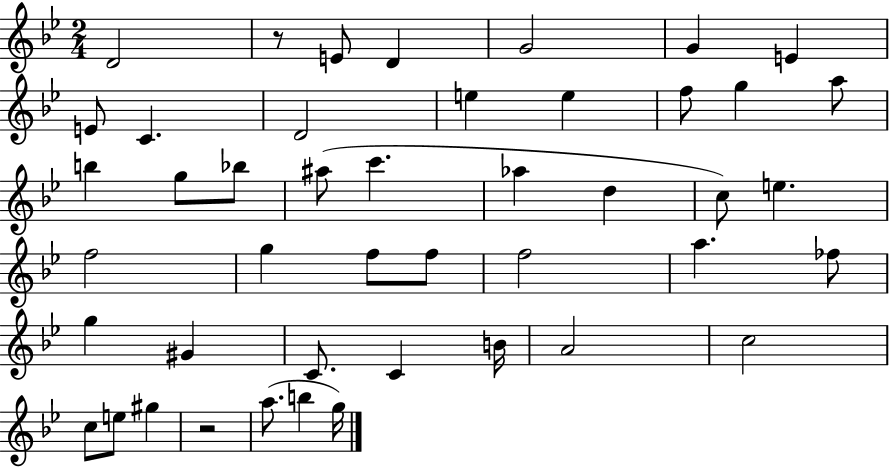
{
  \clef treble
  \numericTimeSignature
  \time 2/4
  \key bes \major
  d'2 | r8 e'8 d'4 | g'2 | g'4 e'4 | \break e'8 c'4. | d'2 | e''4 e''4 | f''8 g''4 a''8 | \break b''4 g''8 bes''8 | ais''8( c'''4. | aes''4 d''4 | c''8) e''4. | \break f''2 | g''4 f''8 f''8 | f''2 | a''4. fes''8 | \break g''4 gis'4 | c'8. c'4 b'16 | a'2 | c''2 | \break c''8 e''8 gis''4 | r2 | a''8.( b''4 g''16) | \bar "|."
}